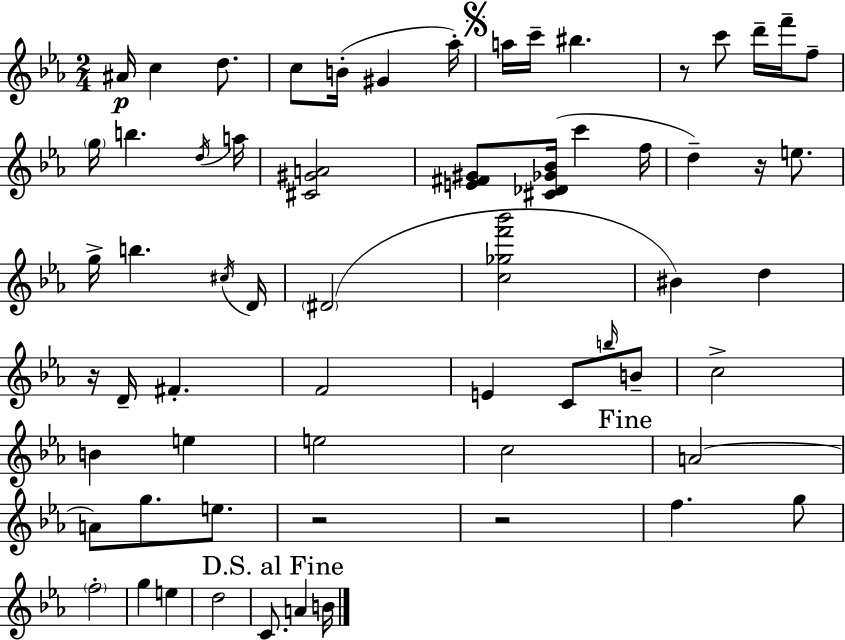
{
  \clef treble
  \numericTimeSignature
  \time 2/4
  \key c \minor
  ais'16\p c''4 d''8. | c''8 b'16-.( gis'4 aes''16-.) | \mark \markup { \musicglyph "scripts.segno" } a''16 c'''16-- bis''4. | r8 c'''8 d'''16-- f'''16-- f''8-- | \break \parenthesize g''16 b''4. \acciaccatura { d''16 } a''16 | <cis' gis' a'>2 | <e' fis' gis'>8 <cis' des' ges' bes'>16( c'''4 f''16 | d''4--) r16 e''8. | \break g''16-> b''4. \acciaccatura { cis''16 } d'16 | \parenthesize dis'2( | <c'' ges'' f''' bes'''>2 | bis'4) d''4 | \break r16 d'16-- fis'4.-. | f'2 | e'4 c'8 \grace { b''16 } b'8-- | c''2-> | \break b'4 e''4 | e''2 | c''2 | \once \override Score.RehearsalMark.break-visibility = #begin-of-line-invisible \once \override Score.RehearsalMark.self-alignment-X = #RIGHT \mark "Fine" a'2~ | \break a'8 g''8. e''8. | r2 | r2 | f''4. g''8 | \break \parenthesize f''2-. | g''4 e''4 | d''2 | c'8. a'4 b'16 | \break \once \override Score.RehearsalMark.break-visibility = #begin-of-line-invisible \once \override Score.RehearsalMark.self-alignment-X = #RIGHT \mark "D.S. al Fine" \bar "|."
}